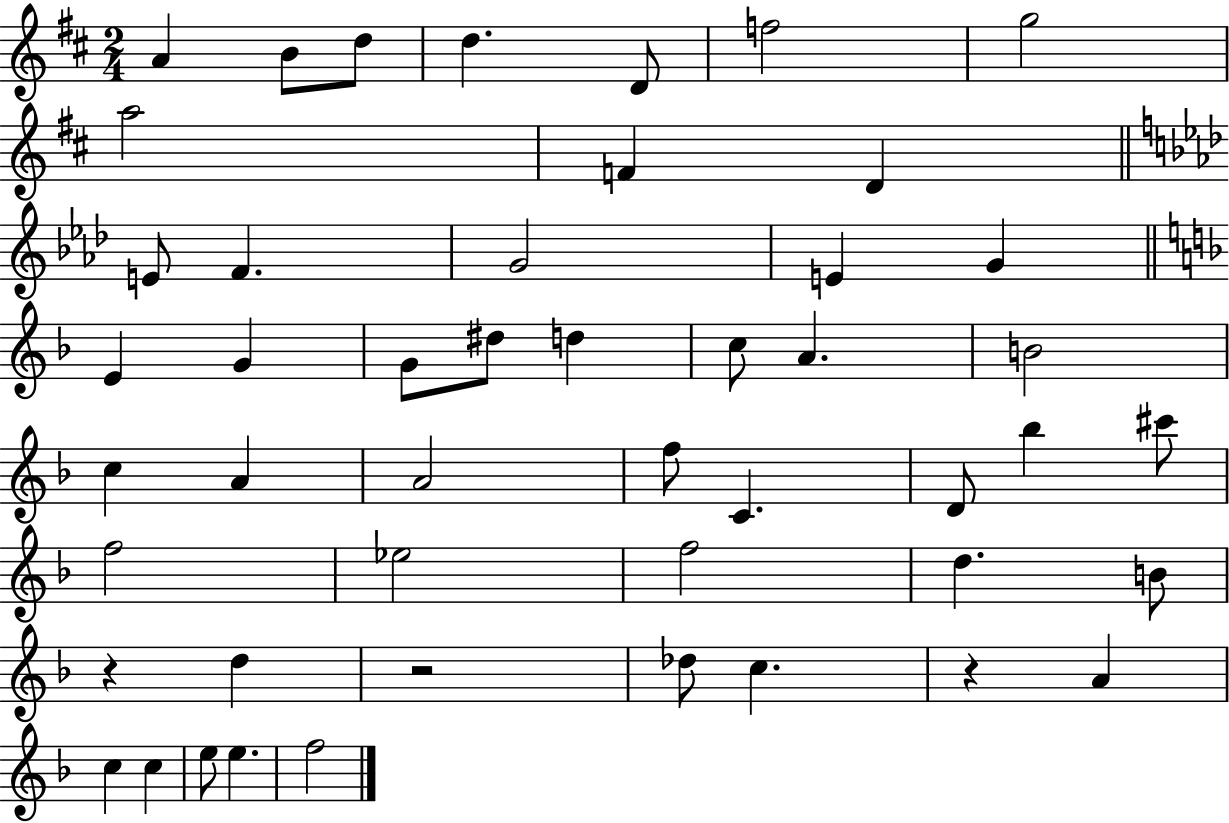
{
  \clef treble
  \numericTimeSignature
  \time 2/4
  \key d \major
  a'4 b'8 d''8 | d''4. d'8 | f''2 | g''2 | \break a''2 | f'4 d'4 | \bar "||" \break \key f \minor e'8 f'4. | g'2 | e'4 g'4 | \bar "||" \break \key d \minor e'4 g'4 | g'8 dis''8 d''4 | c''8 a'4. | b'2 | \break c''4 a'4 | a'2 | f''8 c'4. | d'8 bes''4 cis'''8 | \break f''2 | ees''2 | f''2 | d''4. b'8 | \break r4 d''4 | r2 | des''8 c''4. | r4 a'4 | \break c''4 c''4 | e''8 e''4. | f''2 | \bar "|."
}